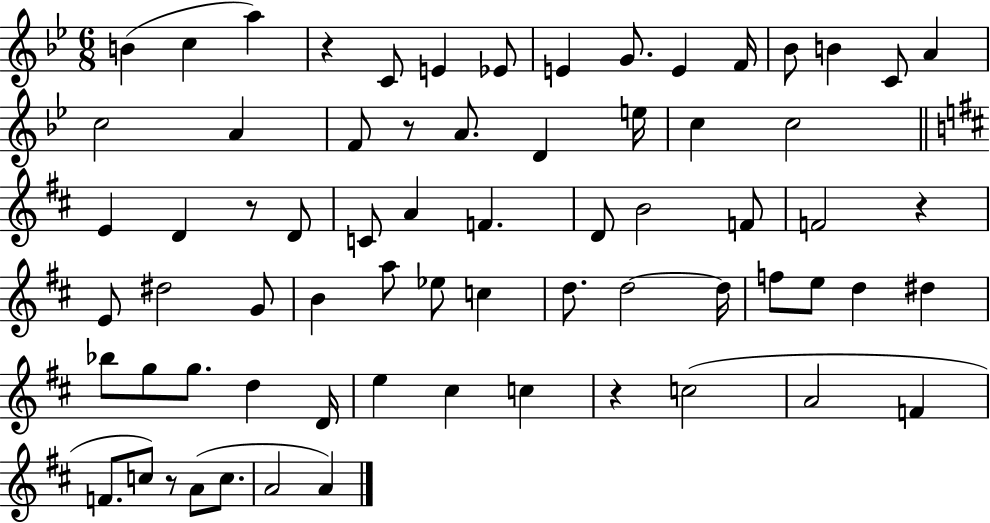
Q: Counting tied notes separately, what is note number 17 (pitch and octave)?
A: F4